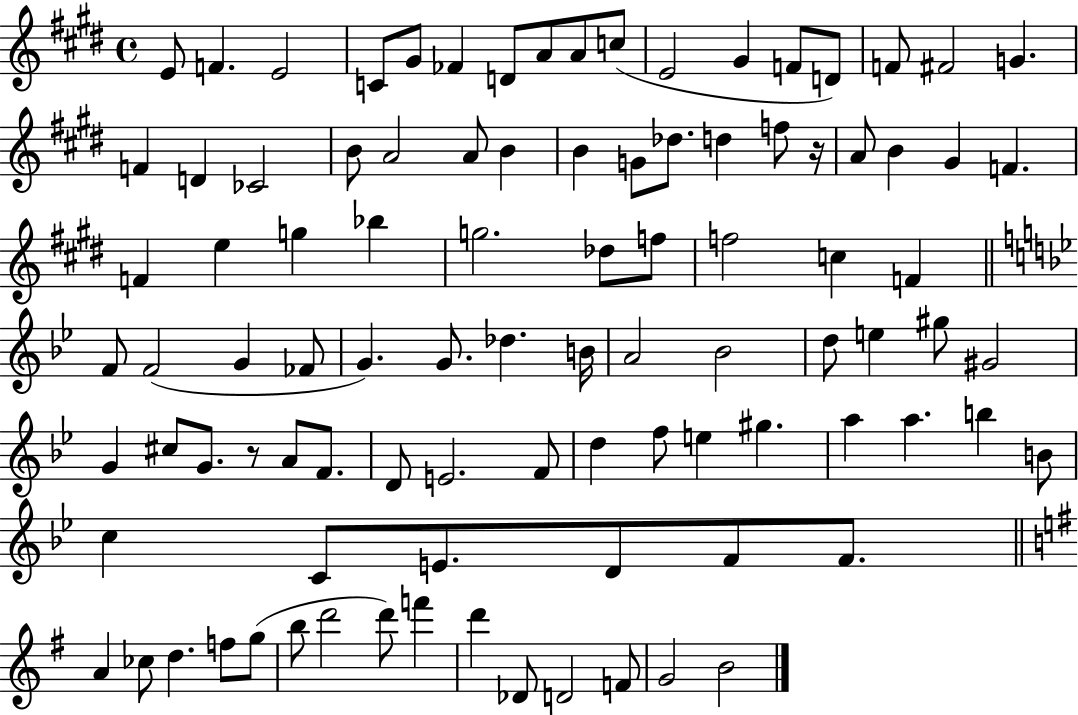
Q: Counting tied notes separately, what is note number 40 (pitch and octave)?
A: F5